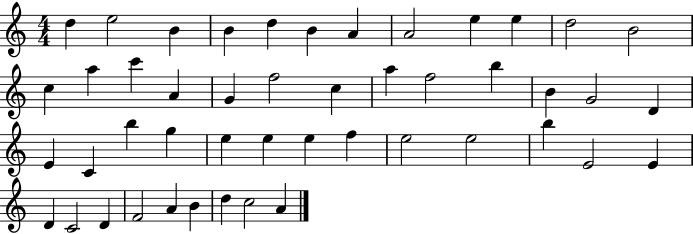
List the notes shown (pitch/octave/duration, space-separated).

D5/q E5/h B4/q B4/q D5/q B4/q A4/q A4/h E5/q E5/q D5/h B4/h C5/q A5/q C6/q A4/q G4/q F5/h C5/q A5/q F5/h B5/q B4/q G4/h D4/q E4/q C4/q B5/q G5/q E5/q E5/q E5/q F5/q E5/h E5/h B5/q E4/h E4/q D4/q C4/h D4/q F4/h A4/q B4/q D5/q C5/h A4/q